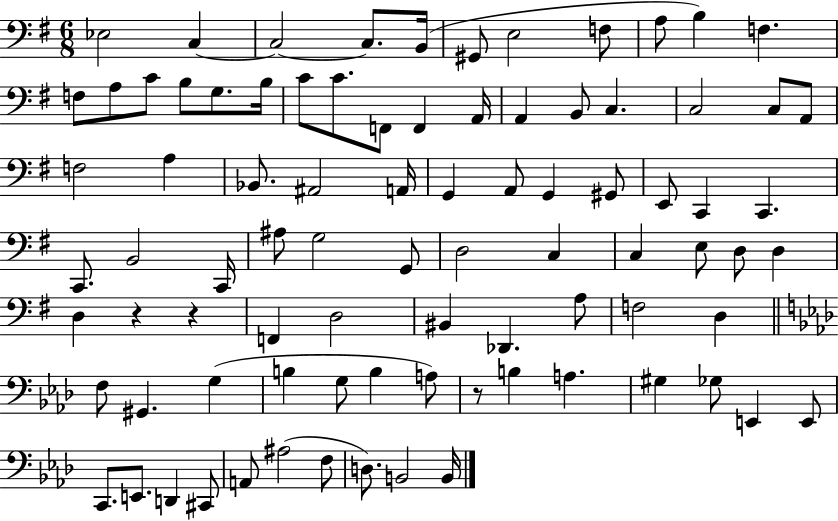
{
  \clef bass
  \numericTimeSignature
  \time 6/8
  \key g \major
  ees2 c4~ | c2~ c8. b,16( | gis,8 e2 f8 | a8 b4) f4. | \break f8 a8 c'8 b8 g8. b16 | c'8 c'8. f,8 f,4 a,16 | a,4 b,8 c4. | c2 c8 a,8 | \break f2 a4 | bes,8. ais,2 a,16 | g,4 a,8 g,4 gis,8 | e,8 c,4 c,4. | \break c,8. b,2 c,16 | ais8 g2 g,8 | d2 c4 | c4 e8 d8 d4 | \break d4 r4 r4 | f,4 d2 | bis,4 des,4. a8 | f2 d4 | \break \bar "||" \break \key f \minor f8 gis,4. g4( | b4 g8 b4 a8) | r8 b4 a4. | gis4 ges8 e,4 e,8 | \break c,8. e,8. d,4 cis,8 | a,8 ais2( f8 | d8.) b,2 b,16 | \bar "|."
}